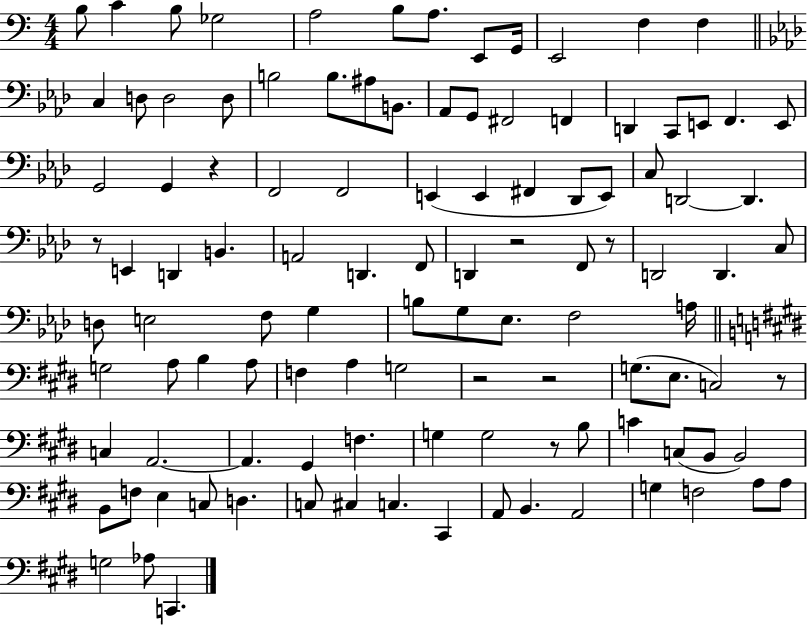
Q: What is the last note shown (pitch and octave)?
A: C2